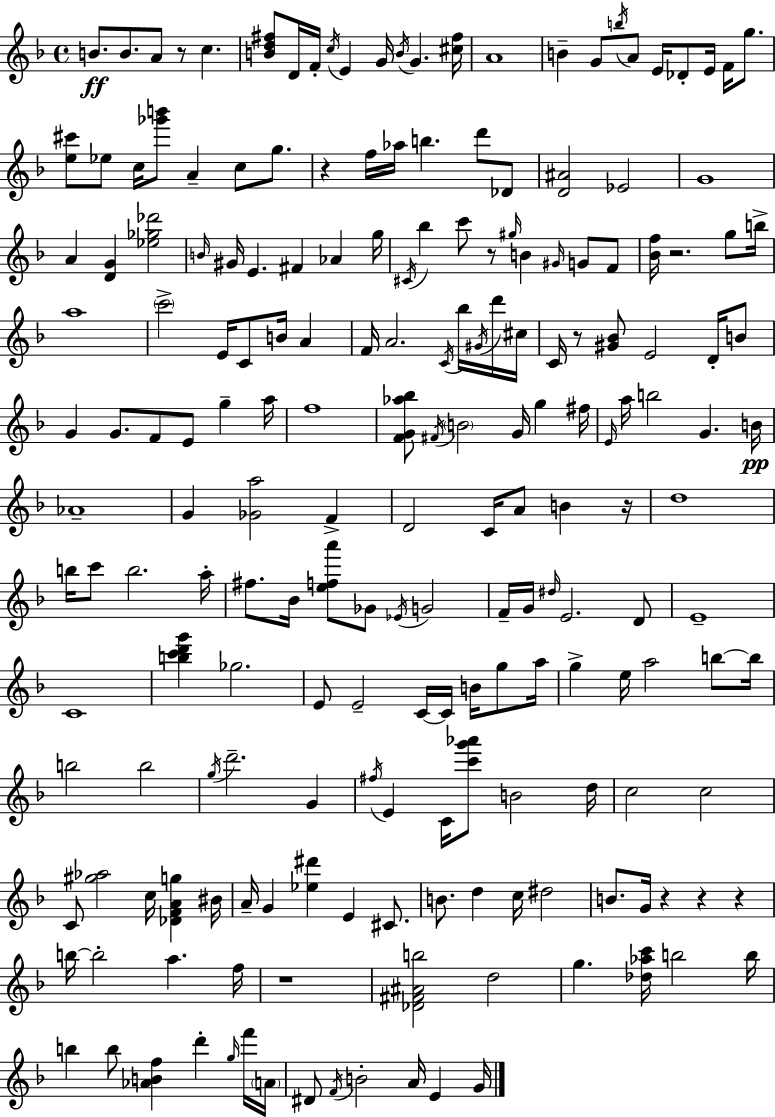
{
  \clef treble
  \time 4/4
  \defaultTimeSignature
  \key f \major
  b'8.\ff b'8. a'8 r8 c''4. | <b' d'' fis''>8 d'16 f'16-. \acciaccatura { c''16 } e'4 g'16 \acciaccatura { b'16 } g'4. <cis'' fis''>16 | a'1 | b'4-- g'8 \acciaccatura { b''16 } a'8 e'16 des'8-. e'16 f'16 g''8. | \break <e'' cis'''>8 ees''8 c''16 <ges''' b'''>8 a'4-- c''8 g''8. | r4 f''16 aes''16 b''4. d'''8 des'8 | <d' ais'>2 ees'2 | g'1 | \break a'4 <d' g'>4 <ees'' ges'' des'''>2 | \grace { b'16 } gis'16 e'4. fis'4 aes'4 g''16 | \acciaccatura { cis'16 } bes''4 c'''8 r8 \grace { gis''16 } b'4 \grace { gis'16 } g'8 f'8 | <bes' f''>16 r2. g''8 b''16-> | \break a''1 | \parenthesize c'''2-> e'16 c'8 b'16 a'4 | f'16 a'2. \acciaccatura { c'16 } bes''16 \acciaccatura { gis'16 } d'''16 cis''16 | c'16 r8 <gis' bes'>8 e'2 d'16-. b'8 | \break g'4 g'8. f'8 e'8 g''4-- a''16 | f''1 | <f' g' aes'' bes''>8 \acciaccatura { fis'16 } \parenthesize b'2 g'16 g''4 fis''16 | \grace { e'16 } a''16 b''2 g'4. b'16\pp | \break aes'1-- | g'4 <ges' a''>2 f'4-> | d'2 c'16 a'8 b'4 r16 | d''1 | \break b''16 c'''8 b''2. a''16-. | fis''8. bes'16 <e'' f'' a'''>8 ges'8 \acciaccatura { ees'16 } g'2 | f'16-- g'16 \grace { dis''16 } e'2. d'8 | e'1-- | \break c'1 | <b'' c''' d''' g'''>4 ges''2. | e'8 e'2-- c'16~ c'16 b'16 g''8 a''16 | g''4-> e''16 a''2 b''8~ b''16 | \break b''2 b''2 | \acciaccatura { g''16 } d'''2.-- g'4 | \acciaccatura { fis''16 } e'4 c'16 <c''' g''' aes'''>8 b'2 d''16 | c''2 c''2 | \break c'8 <gis'' aes''>2 c''16 <des' f' a' g''>4 bis'16 | a'16-- g'4 <ees'' dis'''>4 e'4 cis'8. | b'8. d''4 c''16 dis''2 | b'8. g'16 r4 r4 r4 | \break b''16~ b''2-. a''4. f''16 | r1 | <des' fis' ais' b''>2 d''2 | g''4. <des'' aes'' c'''>16 b''2 b''16 | \break b''4 b''8 <aes' b' f''>4 d'''4-. \grace { g''16 } f'''16 \parenthesize a'16 | dis'8 \acciaccatura { f'16 } b'2-. a'16 e'4 g'16 | \bar "|."
}